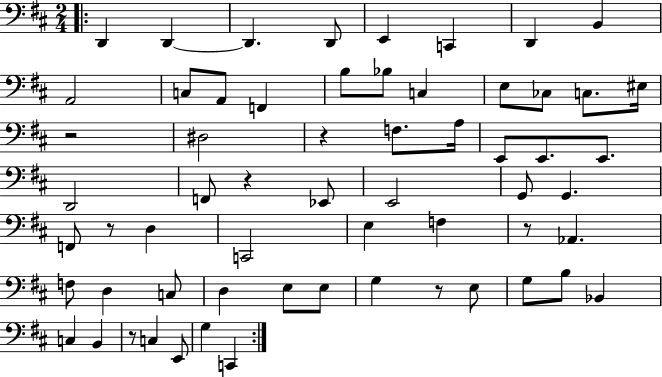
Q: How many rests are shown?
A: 7